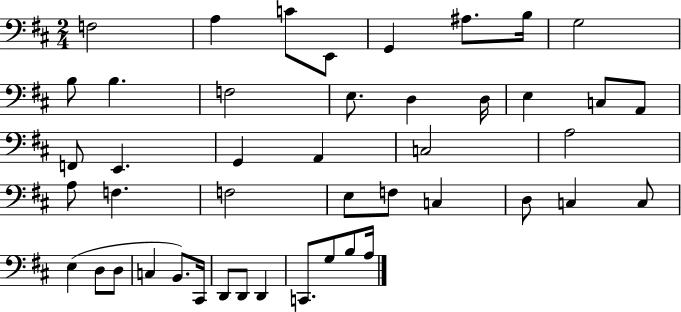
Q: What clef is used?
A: bass